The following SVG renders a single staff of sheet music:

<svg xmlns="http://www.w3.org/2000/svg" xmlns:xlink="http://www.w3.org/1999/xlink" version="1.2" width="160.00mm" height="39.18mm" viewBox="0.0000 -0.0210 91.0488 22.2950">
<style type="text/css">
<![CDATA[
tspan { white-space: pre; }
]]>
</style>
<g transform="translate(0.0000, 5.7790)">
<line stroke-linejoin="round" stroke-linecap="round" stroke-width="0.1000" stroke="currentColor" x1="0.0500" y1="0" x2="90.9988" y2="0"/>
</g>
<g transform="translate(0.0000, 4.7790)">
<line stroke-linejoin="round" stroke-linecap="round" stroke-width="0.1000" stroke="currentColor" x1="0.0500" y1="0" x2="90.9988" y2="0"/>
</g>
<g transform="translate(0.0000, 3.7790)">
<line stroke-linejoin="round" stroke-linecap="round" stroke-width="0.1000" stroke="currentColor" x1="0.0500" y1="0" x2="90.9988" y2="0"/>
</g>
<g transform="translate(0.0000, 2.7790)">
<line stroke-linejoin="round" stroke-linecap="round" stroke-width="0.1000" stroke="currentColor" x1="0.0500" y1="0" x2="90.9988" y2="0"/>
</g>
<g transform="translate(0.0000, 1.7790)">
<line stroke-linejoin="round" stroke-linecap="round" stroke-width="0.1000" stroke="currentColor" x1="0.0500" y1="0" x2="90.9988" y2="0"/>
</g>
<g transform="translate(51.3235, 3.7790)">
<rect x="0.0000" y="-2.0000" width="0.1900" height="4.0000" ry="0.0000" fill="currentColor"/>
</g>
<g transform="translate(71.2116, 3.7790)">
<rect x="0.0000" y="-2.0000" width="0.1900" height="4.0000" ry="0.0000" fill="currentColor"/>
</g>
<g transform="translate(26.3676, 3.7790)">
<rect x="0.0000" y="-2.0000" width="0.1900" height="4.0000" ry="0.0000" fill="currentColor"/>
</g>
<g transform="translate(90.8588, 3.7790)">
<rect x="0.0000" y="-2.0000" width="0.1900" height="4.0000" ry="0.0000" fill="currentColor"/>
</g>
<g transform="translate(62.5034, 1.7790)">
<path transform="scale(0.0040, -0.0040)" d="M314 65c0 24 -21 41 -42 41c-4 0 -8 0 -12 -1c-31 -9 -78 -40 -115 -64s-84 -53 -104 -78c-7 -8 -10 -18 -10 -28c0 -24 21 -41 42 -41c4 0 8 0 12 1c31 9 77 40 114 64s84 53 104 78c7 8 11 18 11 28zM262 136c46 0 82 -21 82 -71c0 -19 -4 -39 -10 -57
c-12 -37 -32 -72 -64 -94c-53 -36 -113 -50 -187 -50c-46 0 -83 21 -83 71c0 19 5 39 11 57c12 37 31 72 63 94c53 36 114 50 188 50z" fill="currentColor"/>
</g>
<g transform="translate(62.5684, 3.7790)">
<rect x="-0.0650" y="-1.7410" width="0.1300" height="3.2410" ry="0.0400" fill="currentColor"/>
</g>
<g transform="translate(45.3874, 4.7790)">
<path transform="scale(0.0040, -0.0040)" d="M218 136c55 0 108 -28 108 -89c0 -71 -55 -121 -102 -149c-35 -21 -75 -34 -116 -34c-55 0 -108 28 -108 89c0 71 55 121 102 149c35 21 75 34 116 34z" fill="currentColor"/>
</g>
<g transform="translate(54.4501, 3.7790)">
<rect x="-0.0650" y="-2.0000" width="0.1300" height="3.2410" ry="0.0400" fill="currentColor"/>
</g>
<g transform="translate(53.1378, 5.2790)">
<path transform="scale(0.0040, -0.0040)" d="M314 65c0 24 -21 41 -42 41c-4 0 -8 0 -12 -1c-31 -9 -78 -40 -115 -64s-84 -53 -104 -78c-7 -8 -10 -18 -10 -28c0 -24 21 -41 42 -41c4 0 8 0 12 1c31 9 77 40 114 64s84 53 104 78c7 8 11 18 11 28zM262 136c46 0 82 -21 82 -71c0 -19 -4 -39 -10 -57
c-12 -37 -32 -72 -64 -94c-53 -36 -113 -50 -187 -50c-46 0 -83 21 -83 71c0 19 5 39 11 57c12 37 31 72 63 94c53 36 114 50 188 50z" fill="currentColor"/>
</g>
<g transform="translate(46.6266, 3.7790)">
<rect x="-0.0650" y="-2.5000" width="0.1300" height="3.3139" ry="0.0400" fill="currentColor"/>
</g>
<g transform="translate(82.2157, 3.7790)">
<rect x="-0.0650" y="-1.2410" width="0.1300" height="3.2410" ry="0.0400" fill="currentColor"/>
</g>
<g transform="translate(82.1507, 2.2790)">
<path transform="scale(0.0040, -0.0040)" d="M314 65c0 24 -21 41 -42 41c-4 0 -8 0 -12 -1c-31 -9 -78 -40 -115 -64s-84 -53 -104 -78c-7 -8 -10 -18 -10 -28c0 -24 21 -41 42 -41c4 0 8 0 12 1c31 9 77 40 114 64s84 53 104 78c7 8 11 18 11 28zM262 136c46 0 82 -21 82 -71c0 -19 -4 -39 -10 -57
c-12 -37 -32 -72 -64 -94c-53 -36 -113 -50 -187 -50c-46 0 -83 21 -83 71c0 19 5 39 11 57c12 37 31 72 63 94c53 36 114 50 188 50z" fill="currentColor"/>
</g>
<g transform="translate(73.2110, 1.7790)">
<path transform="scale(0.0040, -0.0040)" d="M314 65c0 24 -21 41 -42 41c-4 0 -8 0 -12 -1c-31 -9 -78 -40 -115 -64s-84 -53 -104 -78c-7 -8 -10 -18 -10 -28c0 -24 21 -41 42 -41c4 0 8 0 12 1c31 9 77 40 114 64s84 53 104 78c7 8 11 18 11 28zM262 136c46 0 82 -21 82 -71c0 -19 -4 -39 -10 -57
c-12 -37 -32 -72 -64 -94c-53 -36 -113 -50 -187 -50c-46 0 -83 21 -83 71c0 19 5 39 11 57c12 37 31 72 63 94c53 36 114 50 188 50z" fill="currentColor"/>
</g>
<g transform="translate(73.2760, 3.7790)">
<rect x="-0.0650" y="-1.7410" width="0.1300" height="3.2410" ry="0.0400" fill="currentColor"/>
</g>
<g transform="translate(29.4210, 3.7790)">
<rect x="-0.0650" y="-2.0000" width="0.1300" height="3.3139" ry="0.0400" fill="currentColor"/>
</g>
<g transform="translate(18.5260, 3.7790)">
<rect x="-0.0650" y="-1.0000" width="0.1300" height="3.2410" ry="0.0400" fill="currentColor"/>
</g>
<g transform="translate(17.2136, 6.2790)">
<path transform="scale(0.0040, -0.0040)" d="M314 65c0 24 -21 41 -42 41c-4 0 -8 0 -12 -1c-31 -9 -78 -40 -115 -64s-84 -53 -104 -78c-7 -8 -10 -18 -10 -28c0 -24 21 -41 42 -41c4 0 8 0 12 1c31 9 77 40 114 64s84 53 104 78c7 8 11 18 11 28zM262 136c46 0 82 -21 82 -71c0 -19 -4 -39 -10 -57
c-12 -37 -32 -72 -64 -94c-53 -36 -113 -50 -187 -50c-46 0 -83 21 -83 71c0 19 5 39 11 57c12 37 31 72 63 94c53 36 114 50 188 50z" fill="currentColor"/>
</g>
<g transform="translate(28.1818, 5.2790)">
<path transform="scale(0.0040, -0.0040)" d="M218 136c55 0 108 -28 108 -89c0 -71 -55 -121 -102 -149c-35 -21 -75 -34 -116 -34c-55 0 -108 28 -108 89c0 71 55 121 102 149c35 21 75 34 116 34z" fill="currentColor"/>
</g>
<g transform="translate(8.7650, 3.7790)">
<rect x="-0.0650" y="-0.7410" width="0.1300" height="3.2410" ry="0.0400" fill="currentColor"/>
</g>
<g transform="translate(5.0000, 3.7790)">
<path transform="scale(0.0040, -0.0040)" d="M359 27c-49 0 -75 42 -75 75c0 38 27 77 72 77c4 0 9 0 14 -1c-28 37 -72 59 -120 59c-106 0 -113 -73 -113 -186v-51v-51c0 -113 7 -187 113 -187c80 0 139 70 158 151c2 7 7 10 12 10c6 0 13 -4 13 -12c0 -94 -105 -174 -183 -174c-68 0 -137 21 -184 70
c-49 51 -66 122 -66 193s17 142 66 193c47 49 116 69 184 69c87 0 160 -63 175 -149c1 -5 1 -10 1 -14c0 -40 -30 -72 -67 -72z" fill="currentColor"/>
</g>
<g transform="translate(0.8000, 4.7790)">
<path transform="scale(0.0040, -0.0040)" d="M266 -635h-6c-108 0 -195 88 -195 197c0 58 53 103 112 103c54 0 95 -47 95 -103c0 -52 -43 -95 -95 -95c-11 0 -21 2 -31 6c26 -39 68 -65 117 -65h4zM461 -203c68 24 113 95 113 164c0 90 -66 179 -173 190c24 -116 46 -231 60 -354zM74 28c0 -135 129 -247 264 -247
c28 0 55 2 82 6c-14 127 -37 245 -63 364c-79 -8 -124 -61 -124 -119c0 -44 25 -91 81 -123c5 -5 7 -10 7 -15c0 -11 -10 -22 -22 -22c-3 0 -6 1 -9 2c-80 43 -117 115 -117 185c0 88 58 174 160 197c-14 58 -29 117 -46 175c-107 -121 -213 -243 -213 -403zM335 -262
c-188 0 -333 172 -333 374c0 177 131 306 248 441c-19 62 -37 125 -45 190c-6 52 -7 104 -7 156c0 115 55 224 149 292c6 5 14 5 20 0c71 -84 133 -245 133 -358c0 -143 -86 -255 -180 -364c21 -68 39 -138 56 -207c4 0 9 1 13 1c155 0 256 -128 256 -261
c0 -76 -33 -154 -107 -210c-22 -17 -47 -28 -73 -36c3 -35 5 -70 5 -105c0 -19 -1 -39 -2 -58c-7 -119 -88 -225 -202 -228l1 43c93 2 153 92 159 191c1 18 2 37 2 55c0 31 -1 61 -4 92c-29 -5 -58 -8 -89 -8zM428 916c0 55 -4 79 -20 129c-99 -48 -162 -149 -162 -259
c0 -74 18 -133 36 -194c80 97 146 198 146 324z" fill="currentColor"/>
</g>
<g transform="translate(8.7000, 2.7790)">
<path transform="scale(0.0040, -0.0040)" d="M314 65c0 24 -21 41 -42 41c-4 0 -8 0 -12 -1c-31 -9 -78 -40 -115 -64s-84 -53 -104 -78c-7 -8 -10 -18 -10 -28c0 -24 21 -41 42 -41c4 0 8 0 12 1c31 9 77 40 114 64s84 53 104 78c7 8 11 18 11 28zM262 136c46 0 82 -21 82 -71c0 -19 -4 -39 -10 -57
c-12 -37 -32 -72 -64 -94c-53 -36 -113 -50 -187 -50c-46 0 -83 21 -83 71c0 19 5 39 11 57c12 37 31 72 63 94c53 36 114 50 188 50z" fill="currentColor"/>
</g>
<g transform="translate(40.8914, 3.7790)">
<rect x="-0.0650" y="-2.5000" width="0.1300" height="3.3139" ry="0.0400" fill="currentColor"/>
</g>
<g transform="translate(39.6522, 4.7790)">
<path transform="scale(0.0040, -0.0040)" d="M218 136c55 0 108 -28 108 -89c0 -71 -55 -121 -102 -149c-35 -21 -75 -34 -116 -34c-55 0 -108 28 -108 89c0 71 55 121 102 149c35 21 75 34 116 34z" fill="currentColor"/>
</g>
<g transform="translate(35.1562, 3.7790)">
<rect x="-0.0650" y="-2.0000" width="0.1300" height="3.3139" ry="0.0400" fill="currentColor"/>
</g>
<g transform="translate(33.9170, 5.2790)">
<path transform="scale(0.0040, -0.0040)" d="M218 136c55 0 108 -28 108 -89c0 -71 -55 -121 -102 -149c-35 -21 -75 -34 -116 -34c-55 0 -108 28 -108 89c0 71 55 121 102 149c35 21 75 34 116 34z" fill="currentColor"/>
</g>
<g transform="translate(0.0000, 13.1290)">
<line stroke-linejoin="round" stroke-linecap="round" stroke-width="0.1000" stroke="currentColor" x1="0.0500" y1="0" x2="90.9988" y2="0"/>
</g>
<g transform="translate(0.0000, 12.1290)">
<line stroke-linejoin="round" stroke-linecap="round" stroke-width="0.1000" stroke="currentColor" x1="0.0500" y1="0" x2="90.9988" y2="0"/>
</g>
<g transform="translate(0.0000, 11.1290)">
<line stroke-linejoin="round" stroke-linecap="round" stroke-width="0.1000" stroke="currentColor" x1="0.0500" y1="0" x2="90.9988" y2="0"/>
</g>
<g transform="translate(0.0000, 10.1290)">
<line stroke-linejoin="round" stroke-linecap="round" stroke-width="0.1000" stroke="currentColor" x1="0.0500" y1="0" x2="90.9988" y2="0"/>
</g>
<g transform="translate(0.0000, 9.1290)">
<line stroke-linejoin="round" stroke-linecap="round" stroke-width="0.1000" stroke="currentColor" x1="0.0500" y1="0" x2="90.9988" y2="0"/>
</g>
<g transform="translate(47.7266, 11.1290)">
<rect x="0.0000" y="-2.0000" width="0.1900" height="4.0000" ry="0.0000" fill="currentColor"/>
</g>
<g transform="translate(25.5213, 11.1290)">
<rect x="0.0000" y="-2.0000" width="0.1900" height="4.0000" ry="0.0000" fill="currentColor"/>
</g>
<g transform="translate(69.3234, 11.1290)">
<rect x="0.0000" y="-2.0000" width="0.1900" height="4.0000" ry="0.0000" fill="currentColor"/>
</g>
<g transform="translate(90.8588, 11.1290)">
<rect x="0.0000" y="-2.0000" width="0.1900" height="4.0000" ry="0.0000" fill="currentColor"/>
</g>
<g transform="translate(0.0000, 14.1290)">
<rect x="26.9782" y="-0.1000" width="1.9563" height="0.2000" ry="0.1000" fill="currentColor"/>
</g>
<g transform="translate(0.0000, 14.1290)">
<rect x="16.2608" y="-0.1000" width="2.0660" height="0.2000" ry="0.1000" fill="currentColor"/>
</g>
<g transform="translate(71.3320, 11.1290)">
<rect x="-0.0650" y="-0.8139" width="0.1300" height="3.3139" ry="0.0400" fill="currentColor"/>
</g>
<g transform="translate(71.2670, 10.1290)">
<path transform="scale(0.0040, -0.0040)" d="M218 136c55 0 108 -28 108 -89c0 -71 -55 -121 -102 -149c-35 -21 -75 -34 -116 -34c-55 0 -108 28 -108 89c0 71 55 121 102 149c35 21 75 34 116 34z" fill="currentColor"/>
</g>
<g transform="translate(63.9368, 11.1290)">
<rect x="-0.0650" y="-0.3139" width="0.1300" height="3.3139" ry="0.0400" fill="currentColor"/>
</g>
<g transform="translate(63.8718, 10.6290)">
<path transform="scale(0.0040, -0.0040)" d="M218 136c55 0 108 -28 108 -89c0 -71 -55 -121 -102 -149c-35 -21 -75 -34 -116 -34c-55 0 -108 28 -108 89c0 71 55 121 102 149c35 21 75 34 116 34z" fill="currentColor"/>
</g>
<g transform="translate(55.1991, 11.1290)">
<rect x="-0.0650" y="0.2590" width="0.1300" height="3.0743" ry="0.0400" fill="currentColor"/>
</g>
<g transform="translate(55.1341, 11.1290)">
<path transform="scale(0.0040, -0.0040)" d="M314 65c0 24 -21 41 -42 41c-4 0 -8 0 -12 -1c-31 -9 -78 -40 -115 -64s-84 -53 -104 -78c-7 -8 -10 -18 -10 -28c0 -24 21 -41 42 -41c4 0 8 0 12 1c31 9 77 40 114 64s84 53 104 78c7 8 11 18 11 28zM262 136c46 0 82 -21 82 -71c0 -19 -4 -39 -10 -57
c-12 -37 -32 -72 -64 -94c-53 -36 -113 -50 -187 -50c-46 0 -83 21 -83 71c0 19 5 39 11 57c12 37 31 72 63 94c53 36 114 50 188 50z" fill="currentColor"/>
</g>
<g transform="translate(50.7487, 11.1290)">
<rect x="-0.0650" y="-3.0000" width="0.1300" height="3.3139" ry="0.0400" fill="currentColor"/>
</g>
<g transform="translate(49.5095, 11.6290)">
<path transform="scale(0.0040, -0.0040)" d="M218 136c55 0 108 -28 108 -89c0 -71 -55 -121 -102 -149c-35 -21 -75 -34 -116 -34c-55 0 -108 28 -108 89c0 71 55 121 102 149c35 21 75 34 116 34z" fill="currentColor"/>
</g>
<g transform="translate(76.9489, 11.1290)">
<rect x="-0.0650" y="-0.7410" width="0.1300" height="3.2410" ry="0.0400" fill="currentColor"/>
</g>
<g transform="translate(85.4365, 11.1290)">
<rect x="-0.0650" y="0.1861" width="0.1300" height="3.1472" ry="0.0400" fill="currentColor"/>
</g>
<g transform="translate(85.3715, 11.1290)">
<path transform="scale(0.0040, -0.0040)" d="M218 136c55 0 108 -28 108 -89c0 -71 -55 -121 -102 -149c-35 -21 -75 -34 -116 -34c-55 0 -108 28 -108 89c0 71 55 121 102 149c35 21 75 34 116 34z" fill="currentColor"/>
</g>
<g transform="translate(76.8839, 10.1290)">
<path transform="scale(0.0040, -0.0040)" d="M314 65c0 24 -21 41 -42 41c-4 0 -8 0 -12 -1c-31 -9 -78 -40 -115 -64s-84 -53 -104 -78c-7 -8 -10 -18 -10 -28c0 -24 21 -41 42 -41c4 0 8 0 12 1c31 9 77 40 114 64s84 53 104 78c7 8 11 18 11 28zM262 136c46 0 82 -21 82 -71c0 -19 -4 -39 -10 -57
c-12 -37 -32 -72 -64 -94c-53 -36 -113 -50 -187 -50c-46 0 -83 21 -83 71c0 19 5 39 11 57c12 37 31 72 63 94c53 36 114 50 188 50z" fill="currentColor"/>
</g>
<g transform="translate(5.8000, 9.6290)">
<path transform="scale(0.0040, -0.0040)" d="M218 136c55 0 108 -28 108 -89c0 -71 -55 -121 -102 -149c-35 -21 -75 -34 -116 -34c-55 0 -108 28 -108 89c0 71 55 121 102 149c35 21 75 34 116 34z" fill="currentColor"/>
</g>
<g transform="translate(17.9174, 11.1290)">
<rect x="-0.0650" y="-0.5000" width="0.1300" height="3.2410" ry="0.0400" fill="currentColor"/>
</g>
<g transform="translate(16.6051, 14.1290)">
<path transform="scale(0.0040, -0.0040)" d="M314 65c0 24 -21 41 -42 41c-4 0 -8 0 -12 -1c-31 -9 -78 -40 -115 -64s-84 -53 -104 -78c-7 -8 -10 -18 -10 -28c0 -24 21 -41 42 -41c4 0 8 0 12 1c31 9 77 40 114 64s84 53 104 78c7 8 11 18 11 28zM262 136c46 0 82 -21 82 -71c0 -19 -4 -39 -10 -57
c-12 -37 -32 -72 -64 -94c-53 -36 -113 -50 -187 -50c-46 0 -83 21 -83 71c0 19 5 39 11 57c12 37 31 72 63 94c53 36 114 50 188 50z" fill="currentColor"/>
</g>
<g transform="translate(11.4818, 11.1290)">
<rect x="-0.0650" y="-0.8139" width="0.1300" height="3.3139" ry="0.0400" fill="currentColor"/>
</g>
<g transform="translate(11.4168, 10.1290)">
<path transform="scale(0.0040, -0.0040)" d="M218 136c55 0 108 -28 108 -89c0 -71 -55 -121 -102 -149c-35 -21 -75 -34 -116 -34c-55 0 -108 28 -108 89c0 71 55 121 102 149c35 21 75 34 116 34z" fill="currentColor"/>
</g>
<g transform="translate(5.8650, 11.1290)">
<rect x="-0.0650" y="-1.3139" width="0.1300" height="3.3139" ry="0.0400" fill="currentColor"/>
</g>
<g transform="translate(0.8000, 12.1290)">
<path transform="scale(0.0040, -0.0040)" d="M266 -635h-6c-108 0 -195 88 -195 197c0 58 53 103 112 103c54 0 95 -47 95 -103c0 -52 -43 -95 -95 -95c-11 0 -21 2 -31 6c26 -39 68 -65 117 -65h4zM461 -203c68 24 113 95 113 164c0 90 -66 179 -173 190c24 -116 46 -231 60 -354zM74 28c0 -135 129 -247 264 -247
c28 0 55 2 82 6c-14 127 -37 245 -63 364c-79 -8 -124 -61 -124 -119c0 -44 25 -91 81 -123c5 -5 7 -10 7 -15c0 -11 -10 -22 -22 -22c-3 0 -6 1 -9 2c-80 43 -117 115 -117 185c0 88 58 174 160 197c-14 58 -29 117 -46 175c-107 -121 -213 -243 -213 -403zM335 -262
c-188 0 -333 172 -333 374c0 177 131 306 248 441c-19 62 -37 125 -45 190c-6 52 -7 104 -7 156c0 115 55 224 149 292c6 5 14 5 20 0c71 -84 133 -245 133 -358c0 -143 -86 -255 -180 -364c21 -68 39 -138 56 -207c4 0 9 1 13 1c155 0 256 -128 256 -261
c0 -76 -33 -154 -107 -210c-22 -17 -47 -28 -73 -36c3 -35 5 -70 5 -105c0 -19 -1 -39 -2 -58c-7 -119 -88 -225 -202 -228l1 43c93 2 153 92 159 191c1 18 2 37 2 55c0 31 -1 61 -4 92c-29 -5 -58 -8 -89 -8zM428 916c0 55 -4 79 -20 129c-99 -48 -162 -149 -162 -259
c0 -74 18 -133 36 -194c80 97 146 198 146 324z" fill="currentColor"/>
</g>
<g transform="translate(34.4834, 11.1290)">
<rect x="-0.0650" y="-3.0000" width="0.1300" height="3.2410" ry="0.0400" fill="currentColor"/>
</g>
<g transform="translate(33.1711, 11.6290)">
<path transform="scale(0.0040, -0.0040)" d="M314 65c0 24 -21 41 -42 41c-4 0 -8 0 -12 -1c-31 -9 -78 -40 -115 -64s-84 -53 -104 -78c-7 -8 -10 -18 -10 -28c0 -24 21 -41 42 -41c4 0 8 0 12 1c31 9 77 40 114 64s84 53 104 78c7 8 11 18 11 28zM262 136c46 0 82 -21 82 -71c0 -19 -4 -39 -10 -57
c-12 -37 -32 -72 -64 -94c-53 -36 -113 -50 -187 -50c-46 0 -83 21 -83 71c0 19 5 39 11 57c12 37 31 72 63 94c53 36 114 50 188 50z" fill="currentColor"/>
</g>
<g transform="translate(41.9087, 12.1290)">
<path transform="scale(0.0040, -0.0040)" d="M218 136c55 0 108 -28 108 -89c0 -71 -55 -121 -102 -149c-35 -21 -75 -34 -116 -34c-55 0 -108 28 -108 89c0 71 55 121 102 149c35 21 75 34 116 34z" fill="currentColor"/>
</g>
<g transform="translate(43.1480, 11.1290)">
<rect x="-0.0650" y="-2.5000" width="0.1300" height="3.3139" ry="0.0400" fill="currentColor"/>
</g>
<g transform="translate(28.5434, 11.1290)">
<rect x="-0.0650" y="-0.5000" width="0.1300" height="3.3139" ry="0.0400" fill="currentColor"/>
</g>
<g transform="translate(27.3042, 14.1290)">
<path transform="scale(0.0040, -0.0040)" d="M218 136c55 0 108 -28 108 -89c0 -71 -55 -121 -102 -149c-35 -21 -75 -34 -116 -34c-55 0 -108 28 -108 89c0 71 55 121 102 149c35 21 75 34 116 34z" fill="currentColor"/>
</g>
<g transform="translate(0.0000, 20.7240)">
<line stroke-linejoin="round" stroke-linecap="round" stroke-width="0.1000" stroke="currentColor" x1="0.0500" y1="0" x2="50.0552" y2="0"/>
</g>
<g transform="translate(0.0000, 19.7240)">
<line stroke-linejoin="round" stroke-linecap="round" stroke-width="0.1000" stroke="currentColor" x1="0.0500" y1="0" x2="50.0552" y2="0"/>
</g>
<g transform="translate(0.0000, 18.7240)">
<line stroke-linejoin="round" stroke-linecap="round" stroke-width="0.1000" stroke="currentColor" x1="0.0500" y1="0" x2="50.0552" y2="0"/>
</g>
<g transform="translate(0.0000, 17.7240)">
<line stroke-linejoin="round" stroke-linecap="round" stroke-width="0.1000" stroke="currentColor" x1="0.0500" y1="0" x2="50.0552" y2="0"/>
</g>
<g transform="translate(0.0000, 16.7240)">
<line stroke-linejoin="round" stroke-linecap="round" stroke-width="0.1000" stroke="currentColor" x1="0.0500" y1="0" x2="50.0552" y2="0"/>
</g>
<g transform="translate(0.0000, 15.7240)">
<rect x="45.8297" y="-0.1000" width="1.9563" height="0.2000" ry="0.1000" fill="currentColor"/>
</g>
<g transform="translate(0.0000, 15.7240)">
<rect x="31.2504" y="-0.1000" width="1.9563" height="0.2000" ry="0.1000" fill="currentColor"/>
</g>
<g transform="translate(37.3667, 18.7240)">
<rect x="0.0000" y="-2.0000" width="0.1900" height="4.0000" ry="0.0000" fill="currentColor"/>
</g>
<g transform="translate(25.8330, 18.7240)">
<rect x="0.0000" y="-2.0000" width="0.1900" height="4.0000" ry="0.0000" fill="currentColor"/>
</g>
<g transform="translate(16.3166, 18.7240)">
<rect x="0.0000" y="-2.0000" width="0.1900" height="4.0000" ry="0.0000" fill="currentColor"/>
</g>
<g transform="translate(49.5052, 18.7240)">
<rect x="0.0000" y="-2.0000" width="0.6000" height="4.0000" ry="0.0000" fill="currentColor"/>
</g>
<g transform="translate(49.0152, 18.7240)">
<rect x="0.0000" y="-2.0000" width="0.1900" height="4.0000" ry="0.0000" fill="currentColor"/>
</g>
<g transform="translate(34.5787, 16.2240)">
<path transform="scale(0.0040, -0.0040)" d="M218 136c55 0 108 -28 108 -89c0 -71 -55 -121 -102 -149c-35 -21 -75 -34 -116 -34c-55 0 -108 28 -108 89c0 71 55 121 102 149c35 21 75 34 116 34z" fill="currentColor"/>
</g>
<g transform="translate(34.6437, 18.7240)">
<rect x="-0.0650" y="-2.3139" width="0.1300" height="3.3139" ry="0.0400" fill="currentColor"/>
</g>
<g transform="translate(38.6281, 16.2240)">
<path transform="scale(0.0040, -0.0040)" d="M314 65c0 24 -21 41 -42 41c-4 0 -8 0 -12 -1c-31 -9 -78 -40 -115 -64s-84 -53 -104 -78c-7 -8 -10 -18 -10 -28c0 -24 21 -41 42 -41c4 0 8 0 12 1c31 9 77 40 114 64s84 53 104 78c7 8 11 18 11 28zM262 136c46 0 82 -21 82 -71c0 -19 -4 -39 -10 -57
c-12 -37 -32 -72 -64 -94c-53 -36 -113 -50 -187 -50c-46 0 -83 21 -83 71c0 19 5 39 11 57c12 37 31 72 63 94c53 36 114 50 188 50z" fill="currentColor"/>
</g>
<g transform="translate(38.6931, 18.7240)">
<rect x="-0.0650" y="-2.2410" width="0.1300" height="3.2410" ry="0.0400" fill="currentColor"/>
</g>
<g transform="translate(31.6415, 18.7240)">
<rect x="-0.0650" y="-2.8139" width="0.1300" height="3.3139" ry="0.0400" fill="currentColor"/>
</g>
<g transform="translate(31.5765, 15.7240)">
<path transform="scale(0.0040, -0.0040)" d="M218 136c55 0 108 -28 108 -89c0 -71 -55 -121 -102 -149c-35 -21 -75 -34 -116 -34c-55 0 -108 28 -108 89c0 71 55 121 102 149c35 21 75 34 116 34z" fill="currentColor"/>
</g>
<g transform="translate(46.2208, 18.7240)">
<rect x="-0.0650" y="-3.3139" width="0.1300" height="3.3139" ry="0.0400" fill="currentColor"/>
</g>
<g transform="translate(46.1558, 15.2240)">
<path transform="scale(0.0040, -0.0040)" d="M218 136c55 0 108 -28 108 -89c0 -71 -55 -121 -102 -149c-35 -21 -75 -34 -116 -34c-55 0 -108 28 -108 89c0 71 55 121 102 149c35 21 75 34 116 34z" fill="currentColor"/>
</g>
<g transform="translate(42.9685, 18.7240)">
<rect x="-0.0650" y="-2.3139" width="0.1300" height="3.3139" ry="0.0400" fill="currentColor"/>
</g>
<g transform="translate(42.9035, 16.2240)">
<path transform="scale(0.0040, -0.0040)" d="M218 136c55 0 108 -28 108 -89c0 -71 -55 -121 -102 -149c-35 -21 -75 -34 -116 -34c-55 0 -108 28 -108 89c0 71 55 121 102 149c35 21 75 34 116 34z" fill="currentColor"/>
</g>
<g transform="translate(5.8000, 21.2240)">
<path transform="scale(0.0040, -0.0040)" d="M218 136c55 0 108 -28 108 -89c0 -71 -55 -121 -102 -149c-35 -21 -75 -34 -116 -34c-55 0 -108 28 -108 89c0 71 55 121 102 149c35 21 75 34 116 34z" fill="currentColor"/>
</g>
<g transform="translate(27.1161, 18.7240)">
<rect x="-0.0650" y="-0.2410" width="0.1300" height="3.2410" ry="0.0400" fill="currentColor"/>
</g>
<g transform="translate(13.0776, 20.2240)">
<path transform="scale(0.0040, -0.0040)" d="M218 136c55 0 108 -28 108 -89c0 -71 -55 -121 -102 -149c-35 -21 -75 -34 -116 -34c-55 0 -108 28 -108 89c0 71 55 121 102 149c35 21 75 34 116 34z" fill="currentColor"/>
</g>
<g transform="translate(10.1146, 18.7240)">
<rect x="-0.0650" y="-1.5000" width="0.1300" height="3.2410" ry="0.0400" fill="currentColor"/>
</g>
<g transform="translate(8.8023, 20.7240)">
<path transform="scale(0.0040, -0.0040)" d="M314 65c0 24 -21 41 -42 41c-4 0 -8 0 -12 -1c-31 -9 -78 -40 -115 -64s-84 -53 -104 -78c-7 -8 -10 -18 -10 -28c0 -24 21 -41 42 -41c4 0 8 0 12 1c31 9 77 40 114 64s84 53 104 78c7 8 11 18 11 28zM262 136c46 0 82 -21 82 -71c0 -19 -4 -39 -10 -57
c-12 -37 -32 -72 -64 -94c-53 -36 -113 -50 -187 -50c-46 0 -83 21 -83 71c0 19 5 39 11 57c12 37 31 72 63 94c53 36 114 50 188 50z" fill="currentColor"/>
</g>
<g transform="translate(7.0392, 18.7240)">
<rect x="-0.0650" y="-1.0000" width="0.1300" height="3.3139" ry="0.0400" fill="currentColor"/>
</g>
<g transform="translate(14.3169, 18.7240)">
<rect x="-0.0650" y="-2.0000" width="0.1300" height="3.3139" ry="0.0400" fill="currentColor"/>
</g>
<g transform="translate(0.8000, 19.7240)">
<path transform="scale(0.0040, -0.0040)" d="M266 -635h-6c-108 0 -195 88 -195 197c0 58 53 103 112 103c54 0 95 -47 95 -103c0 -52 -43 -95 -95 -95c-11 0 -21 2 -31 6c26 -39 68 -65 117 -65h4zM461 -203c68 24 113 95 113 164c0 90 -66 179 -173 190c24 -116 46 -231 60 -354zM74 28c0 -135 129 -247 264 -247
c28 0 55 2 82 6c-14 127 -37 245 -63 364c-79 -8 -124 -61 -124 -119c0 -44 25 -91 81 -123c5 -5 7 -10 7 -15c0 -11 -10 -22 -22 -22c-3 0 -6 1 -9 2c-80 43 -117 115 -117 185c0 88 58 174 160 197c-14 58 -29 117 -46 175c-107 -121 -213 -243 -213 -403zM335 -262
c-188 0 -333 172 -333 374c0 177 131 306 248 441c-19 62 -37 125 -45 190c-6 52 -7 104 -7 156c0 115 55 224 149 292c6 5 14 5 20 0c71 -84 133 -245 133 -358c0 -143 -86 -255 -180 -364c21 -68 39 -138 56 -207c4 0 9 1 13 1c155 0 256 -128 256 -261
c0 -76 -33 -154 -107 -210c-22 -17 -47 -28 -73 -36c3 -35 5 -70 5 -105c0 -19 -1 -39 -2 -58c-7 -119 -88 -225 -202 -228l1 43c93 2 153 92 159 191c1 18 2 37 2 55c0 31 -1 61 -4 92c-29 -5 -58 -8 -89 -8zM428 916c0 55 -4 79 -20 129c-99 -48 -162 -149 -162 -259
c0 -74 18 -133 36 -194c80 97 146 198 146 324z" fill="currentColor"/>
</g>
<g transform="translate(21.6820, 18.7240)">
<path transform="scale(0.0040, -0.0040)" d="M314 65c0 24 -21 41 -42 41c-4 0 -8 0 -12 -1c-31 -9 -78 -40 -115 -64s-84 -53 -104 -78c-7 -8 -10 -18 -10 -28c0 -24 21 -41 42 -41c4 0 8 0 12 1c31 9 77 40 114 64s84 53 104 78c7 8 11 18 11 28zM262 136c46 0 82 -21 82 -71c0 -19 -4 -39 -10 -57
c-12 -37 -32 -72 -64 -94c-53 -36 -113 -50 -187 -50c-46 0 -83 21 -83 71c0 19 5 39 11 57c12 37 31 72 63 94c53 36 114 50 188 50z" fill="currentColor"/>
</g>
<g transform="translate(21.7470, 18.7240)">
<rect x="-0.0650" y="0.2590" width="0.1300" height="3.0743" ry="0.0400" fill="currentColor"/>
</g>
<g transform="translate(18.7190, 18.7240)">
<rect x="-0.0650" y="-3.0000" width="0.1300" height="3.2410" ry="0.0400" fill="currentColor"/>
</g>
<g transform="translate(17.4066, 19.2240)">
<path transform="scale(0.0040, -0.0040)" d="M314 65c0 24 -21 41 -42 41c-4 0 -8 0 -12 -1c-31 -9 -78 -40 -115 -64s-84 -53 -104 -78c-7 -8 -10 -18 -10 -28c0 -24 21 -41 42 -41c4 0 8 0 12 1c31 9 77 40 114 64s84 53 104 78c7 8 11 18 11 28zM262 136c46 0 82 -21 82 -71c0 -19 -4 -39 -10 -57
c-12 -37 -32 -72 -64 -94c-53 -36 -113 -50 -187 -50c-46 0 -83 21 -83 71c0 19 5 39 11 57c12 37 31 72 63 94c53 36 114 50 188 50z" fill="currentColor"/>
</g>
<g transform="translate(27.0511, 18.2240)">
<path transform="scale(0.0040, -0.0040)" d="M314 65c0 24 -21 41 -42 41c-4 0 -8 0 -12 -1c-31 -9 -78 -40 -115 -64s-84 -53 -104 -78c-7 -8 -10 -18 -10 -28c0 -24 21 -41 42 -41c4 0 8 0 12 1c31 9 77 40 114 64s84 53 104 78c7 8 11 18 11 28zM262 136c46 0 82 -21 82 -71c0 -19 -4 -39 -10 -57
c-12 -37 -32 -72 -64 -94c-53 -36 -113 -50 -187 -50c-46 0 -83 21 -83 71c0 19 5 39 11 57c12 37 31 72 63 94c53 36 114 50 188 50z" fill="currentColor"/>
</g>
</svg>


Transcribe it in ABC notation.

X:1
T:
M:C
L:1/8
K:C
d4 D4 | F2 F2 G2 G2 | F4 f4 | f4 e4 |
e2 d2 C4 | C2 A4 G2 | A2 B4 c2 | d2 d4 B2 |
D2 E4 F2 | A4 B4 | c4 a2 g2 | g4 g2 b2 |]